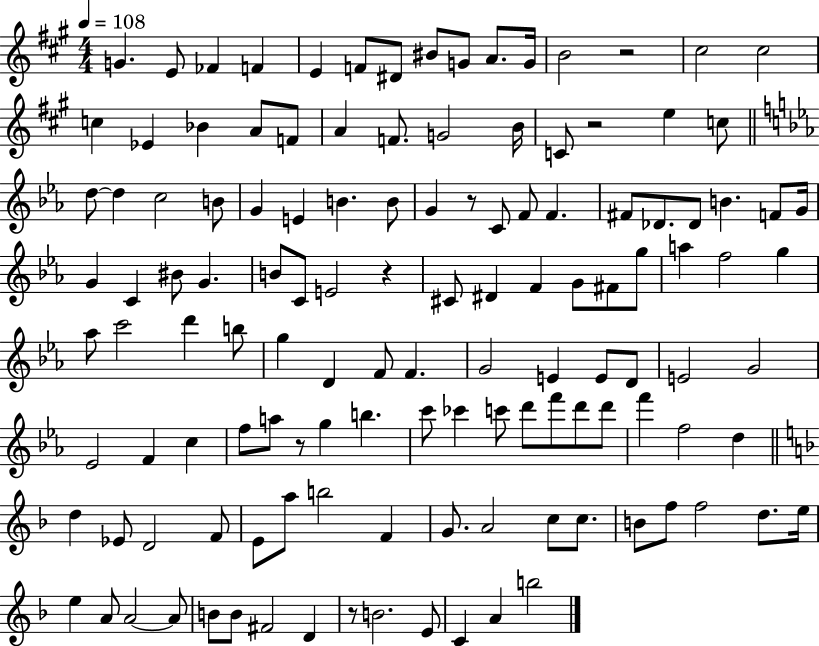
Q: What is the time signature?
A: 4/4